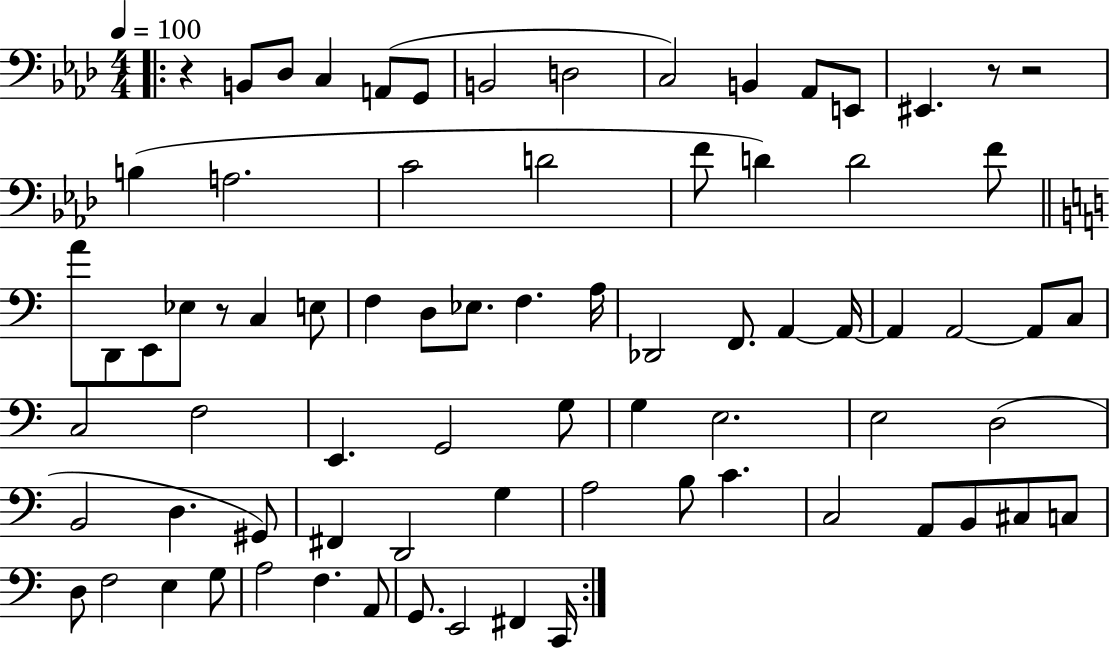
R/q B2/e Db3/e C3/q A2/e G2/e B2/h D3/h C3/h B2/q Ab2/e E2/e E#2/q. R/e R/h B3/q A3/h. C4/h D4/h F4/e D4/q D4/h F4/e A4/e D2/e E2/e Eb3/e R/e C3/q E3/e F3/q D3/e Eb3/e. F3/q. A3/s Db2/h F2/e. A2/q A2/s A2/q A2/h A2/e C3/e C3/h F3/h E2/q. G2/h G3/e G3/q E3/h. E3/h D3/h B2/h D3/q. G#2/e F#2/q D2/h G3/q A3/h B3/e C4/q. C3/h A2/e B2/e C#3/e C3/e D3/e F3/h E3/q G3/e A3/h F3/q. A2/e G2/e. E2/h F#2/q C2/s